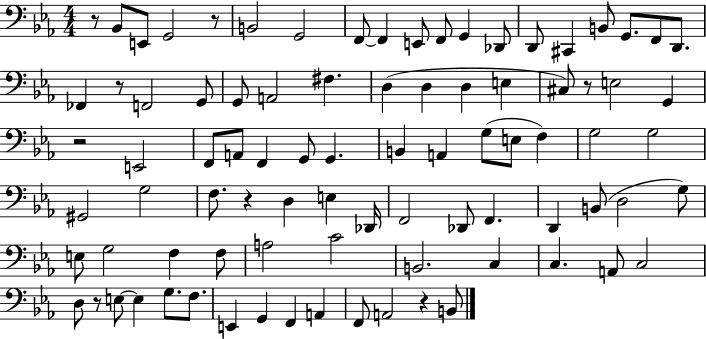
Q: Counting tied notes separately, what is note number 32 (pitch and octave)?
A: F2